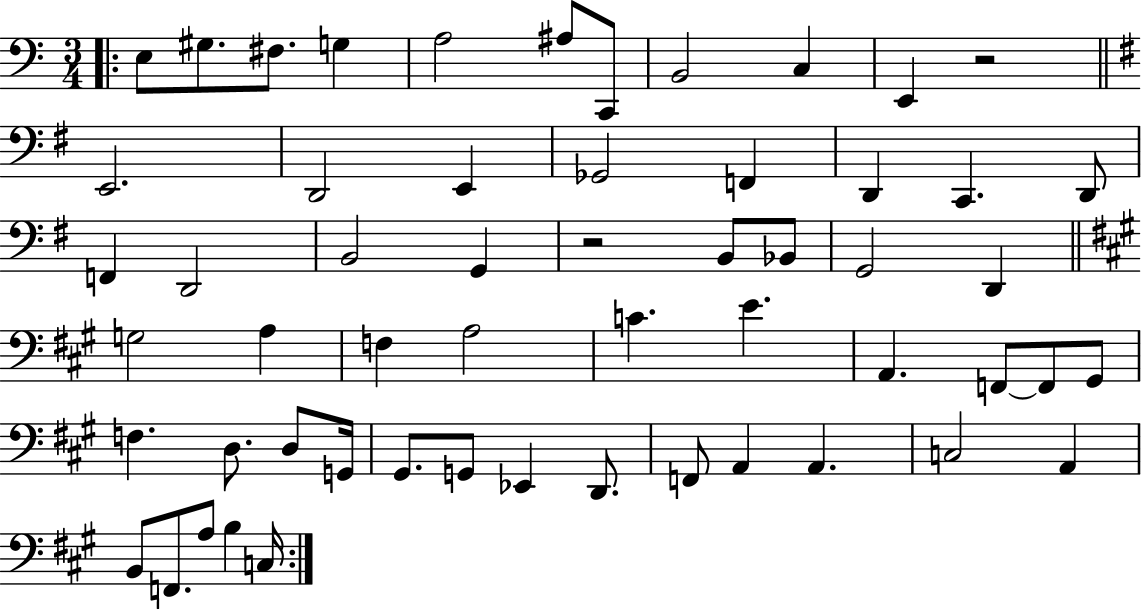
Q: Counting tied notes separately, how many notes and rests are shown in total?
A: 56